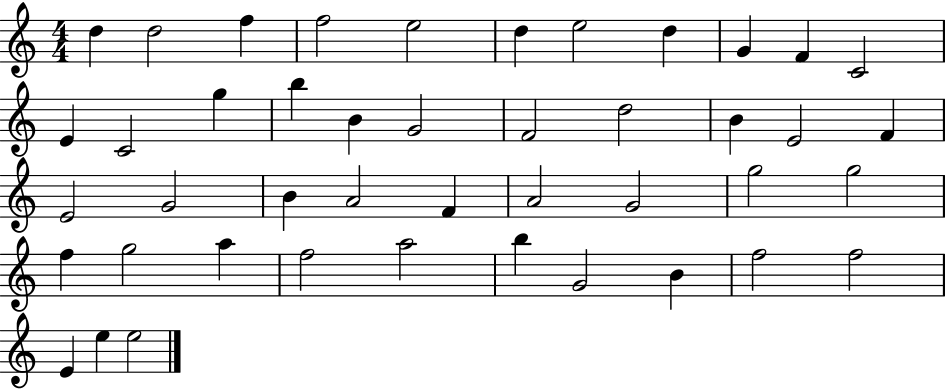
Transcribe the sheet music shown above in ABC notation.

X:1
T:
M:4/4
L:1/8
K:C
d2 d4 f2 | f4 e4 | d2 e4 d2 | G2 F2 C4 |
E2 C4 g2 | b2 B2 G4 | F4 d4 | B2 E4 F2 |
E4 G4 | B2 A4 F2 | A4 G4 | g4 g4 |
f2 g4 a2 | f4 a4 | b2 G4 B2 | f4 f4 |
E2 e2 e4 |]